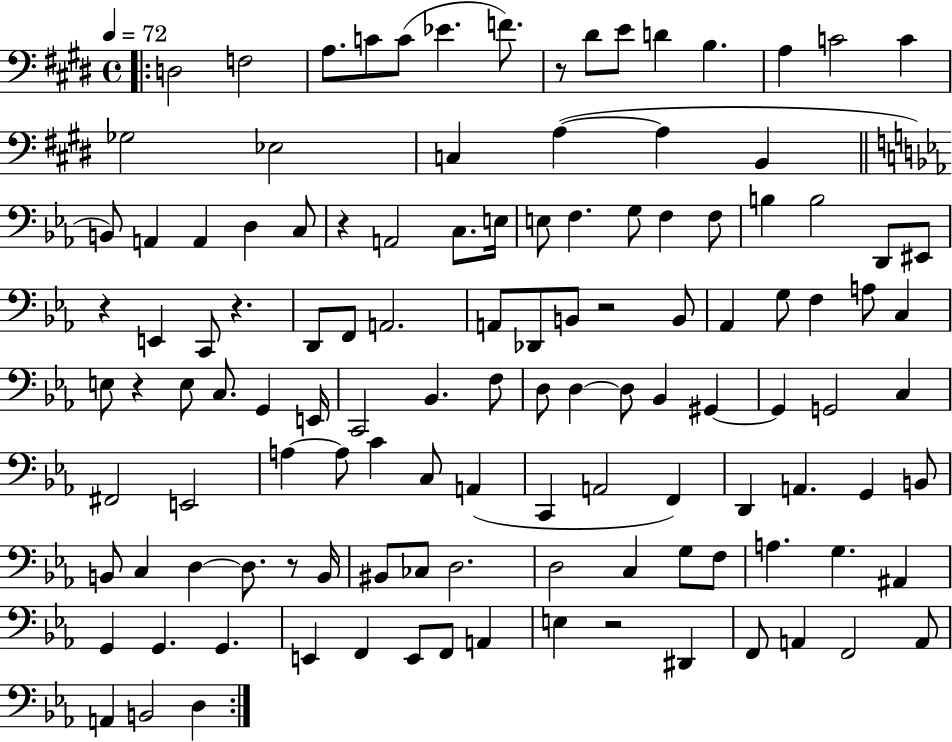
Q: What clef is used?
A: bass